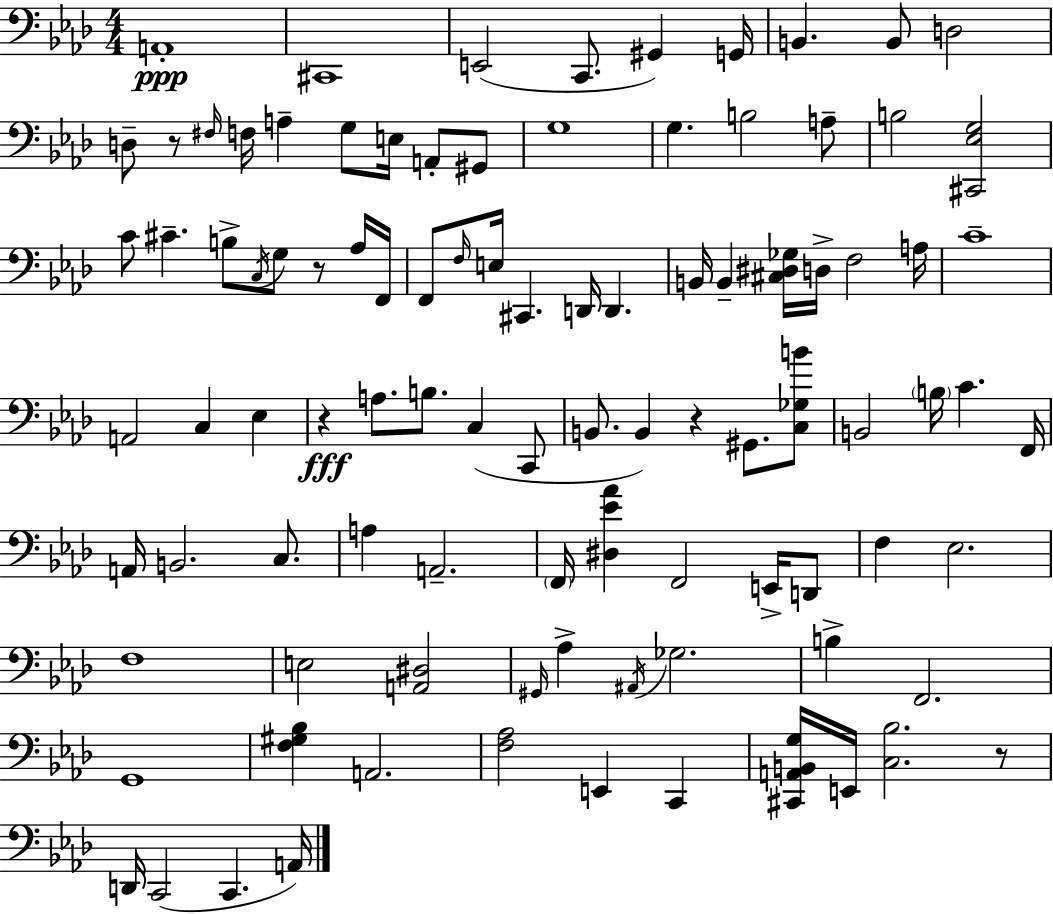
X:1
T:
M:4/4
L:1/8
K:Ab clef=bass
!ppp!.=A,,8 | ^C,,8 | (=E,,4 C,,3/2 ^G,,2) =G,,/2 | =B,,3 =B,, =D,4 |
!tenuto!=D, z {^F,/2} =F,/2 !tenuto!=A,2 G, =E,/2 .=A,, ^G,, | G,8 | G,3 =B,4 !tenuto!=A, | =B,4 [^C,,E,G,]4 |
C !tenuto!^C3 !accent!=B, {/=C,/2} G, z A,/2 F,,/2 | F,, {F,/2} =E,/2 ^C,,3 =D,,/2 =D,,3 | =B,,/2 !tenuto!=B,,2 [^C,^D,_G,]/2 !accent!=D,/2 F,4 =A,/2 | !tenuto!C8 |
=A,,4 C,2 E,2 | !fff!z2 =A,3/2 =B,3/2 (C,2 C,, | =B,,3/2 =B,,2) z2 ^G,,3/2 [C,_G,=B] | =B,,4 =B,/2 C3 F,,/2 |
=A,,/2 =B,,6 C,3/2 | =A,2 !tenuto!=A,,6 | F,,/2 [^D,EA]2 F,,4 !accent!=E,,/2 =D,, | F,2 E,6 |
F,8 | =E,4 [=A,,^D,]4 | {^G,,/2} !accent!A,2 {/^A,,/2} _G,6 | !accent!=B,2 F,,6 |
G,,8 | [F,^G,B,]2 =A,,6 | [F,A,]4 =E,,2 C,,2 | [^C,,=A,,=B,,G,]/2 =E,,/2 [=C,_B,]6 z |
=D,,/2 (C,,4 C,,3 =A,,/2) |]